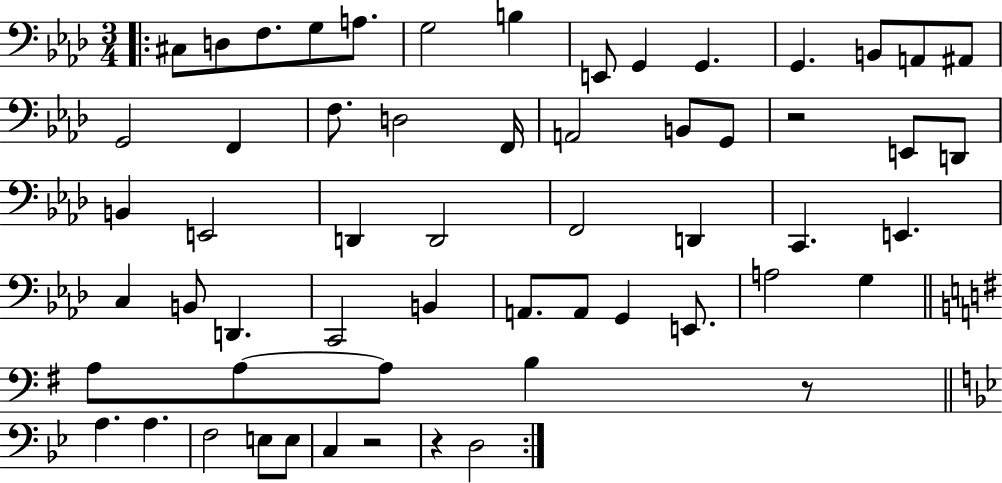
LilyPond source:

{
  \clef bass
  \numericTimeSignature
  \time 3/4
  \key aes \major
  \repeat volta 2 { \bar ".|:" cis8 d8 f8. g8 a8. | g2 b4 | e,8 g,4 g,4. | g,4. b,8 a,8 ais,8 | \break g,2 f,4 | f8. d2 f,16 | a,2 b,8 g,8 | r2 e,8 d,8 | \break b,4 e,2 | d,4 d,2 | f,2 d,4 | c,4. e,4. | \break c4 b,8 d,4. | c,2 b,4 | a,8. a,8 g,4 e,8. | a2 g4 | \break \bar "||" \break \key e \minor a8 a8~ a8 b4 r8 | \bar "||" \break \key g \minor a4. a4. | f2 e8 e8 | c4 r2 | r4 d2 | \break }
}